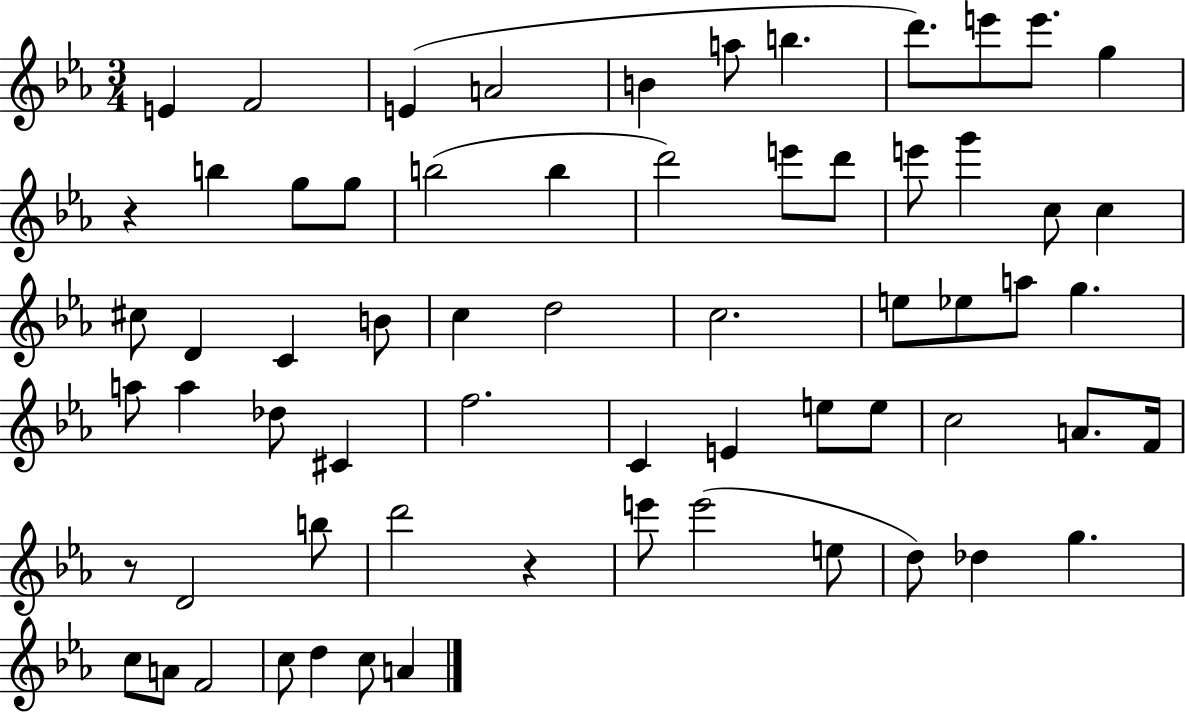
X:1
T:
M:3/4
L:1/8
K:Eb
=E2 F4 | (=E2 =A4 | =B2 =a =b3 | d'3/2) =e' =e'3/2 g2 |
z2 =b2 g g | (=b4 =b2 | d'4) =e' d' | =e' g'2 c c2 |
^c D2 =C2 =B | c2 d4 | c6 | =e _e =a g3 |
=a =a2 _d ^C2 | f6 | C2 =E2 =e =e | c4 =A3/2 F/2 |
z D4 =b | d'4 z2 | =e' (=e'4 =e | d) _d2 g3 |
c =A F4 | c d2 c =A2 |]